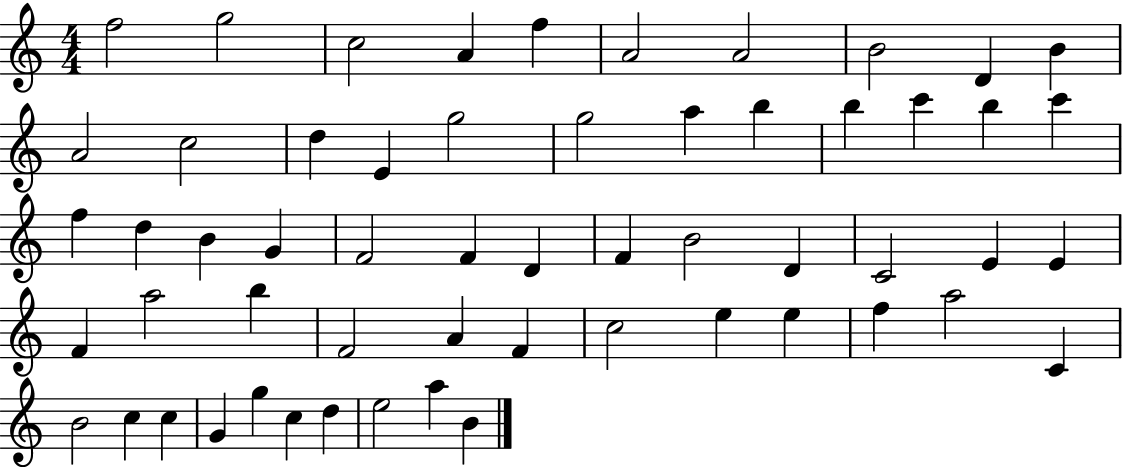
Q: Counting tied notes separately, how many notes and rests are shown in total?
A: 57